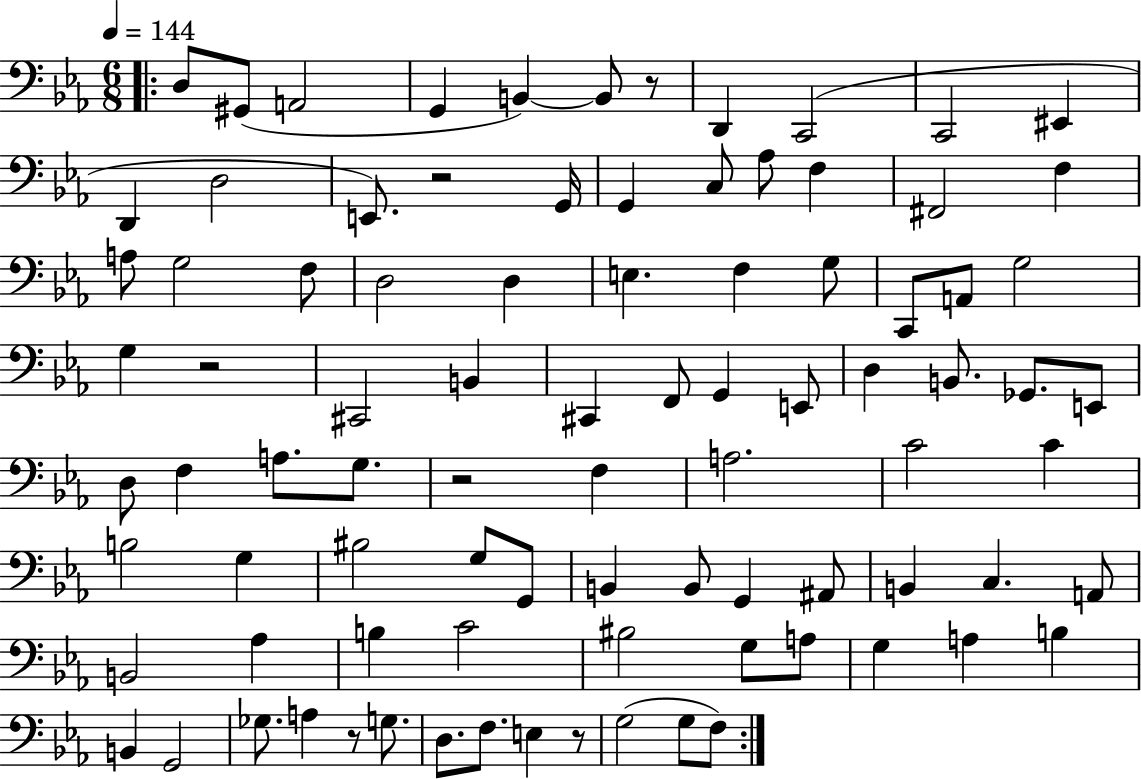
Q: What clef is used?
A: bass